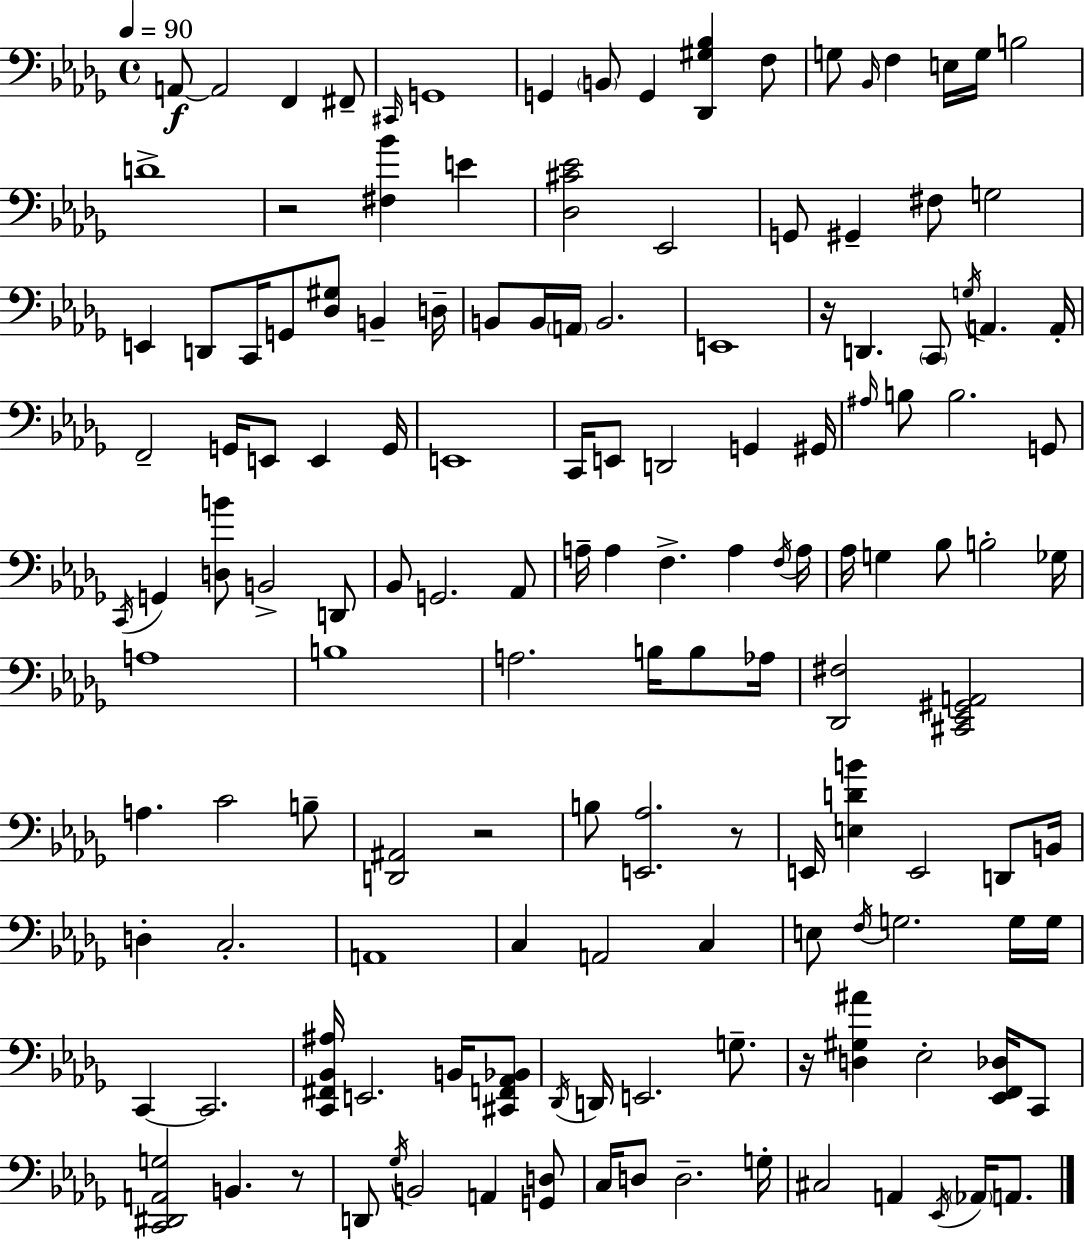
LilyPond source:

{
  \clef bass
  \time 4/4
  \defaultTimeSignature
  \key bes \minor
  \tempo 4 = 90
  a,8~\f a,2 f,4 fis,8-- | \grace { cis,16 } g,1 | g,4 \parenthesize b,8 g,4 <des, gis bes>4 f8 | g8 \grace { bes,16 } f4 e16 g16 b2 | \break d'1-> | r2 <fis bes'>4 e'4 | <des cis' ees'>2 ees,2 | g,8 gis,4-- fis8 g2 | \break e,4 d,8 c,16 g,8 <des gis>8 b,4-- d16-- | b,8 b,16 \parenthesize a,16 b,2. | e,1 | r16 d,4. \parenthesize c,8 \acciaccatura { g16 } a,4. a,16-. | \break f,2-- g,16 e,8 e,4 g,16 | e,1 | c,16 e,8 d,2 g,4 gis,16 | \grace { ais16 } b8 b2. g,8 | \break \acciaccatura { c,16 } g,4 <d b'>8 b,2-> d,8 | bes,8 g,2. aes,8 | a16-- a4 f4.-> a4 \acciaccatura { f16 } a16 | aes16 g4 bes8 b2-. ges16 | \break a1 | b1 | a2. b16 b8 aes16 | <des, fis>2 <cis, ees, gis, a,>2 | \break a4. c'2 b8-- | <d, ais,>2 r2 | b8 <e, aes>2. r8 | e,16 <e d' b'>4 e,2 d,8 b,16 | \break d4-. c2.-. | a,1 | c4 a,2 c4 | e8 \acciaccatura { f16 } g2. g16 g16 | \break c,4~ c,2. | <c, fis, bes, ais>16 e,2. b,16 <cis, f, aes, bes,>8 | \acciaccatura { des,16 } d,16 e,2. g8.-- | r16 <d gis ais'>4 ees2-. <ees, f, des>16 c,8 | \break <c, dis, a, g>2 b,4. r8 | d,8 \acciaccatura { ges16 } b,2 a,4 <g, d>8 | c16 d8 d2.-- g16-. | cis2 a,4 \acciaccatura { ees,16 } \parenthesize aes,16 a,8. | \break \bar "|."
}